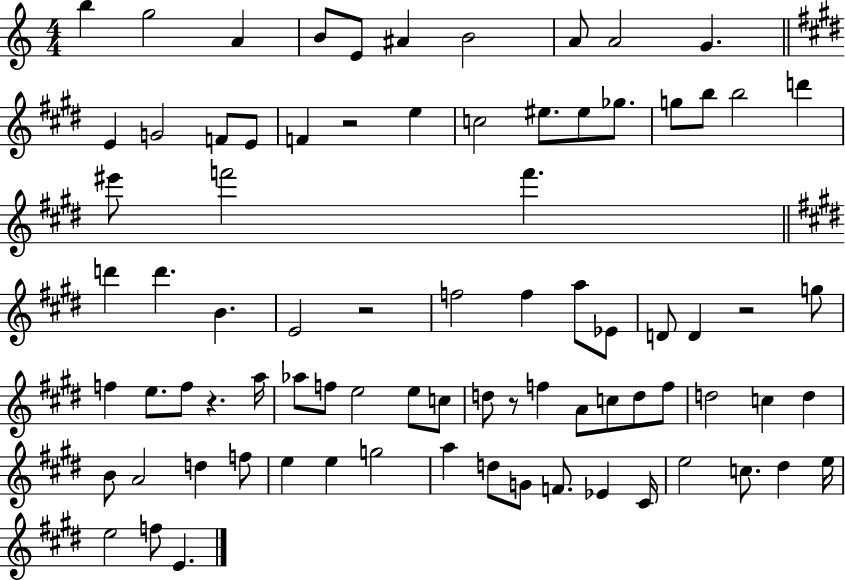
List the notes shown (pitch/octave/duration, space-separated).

B5/q G5/h A4/q B4/e E4/e A#4/q B4/h A4/e A4/h G4/q. E4/q G4/h F4/e E4/e F4/q R/h E5/q C5/h E#5/e. E#5/e Gb5/e. G5/e B5/e B5/h D6/q E#6/e F6/h F6/q. D6/q D6/q. B4/q. E4/h R/h F5/h F5/q A5/e Eb4/e D4/e D4/q R/h G5/e F5/q E5/e. F5/e R/q. A5/s Ab5/e F5/e E5/h E5/e C5/e D5/e R/e F5/q A4/e C5/e D5/e F5/e D5/h C5/q D5/q B4/e A4/h D5/q F5/e E5/q E5/q G5/h A5/q D5/e G4/e F4/e. Eb4/q C#4/s E5/h C5/e. D#5/q E5/s E5/h F5/e E4/q.